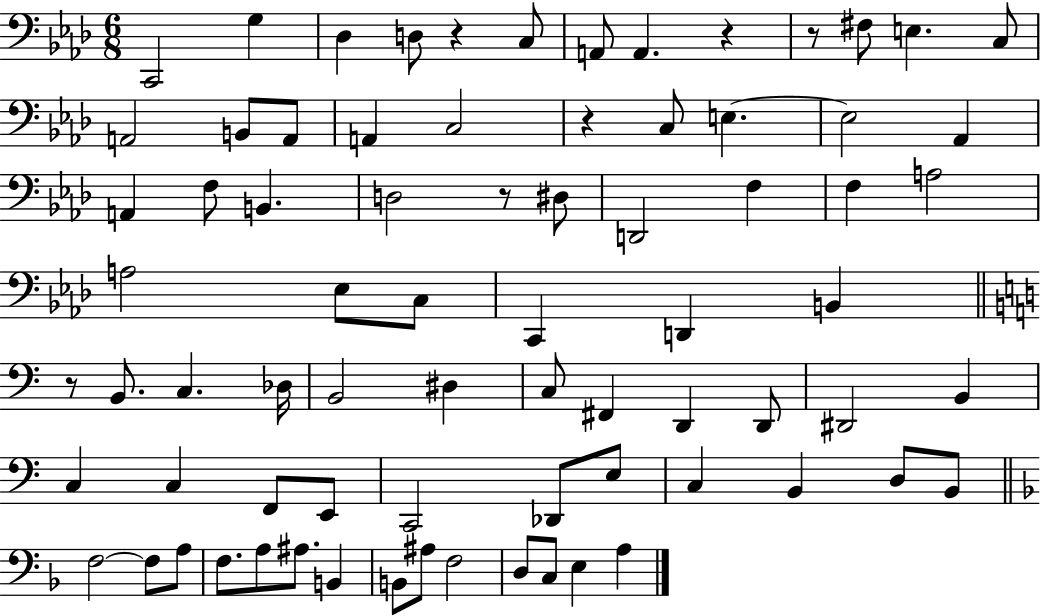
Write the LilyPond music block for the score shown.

{
  \clef bass
  \numericTimeSignature
  \time 6/8
  \key aes \major
  c,2 g4 | des4 d8 r4 c8 | a,8 a,4. r4 | r8 fis8 e4. c8 | \break a,2 b,8 a,8 | a,4 c2 | r4 c8 e4.~ | e2 aes,4 | \break a,4 f8 b,4. | d2 r8 dis8 | d,2 f4 | f4 a2 | \break a2 ees8 c8 | c,4 d,4 b,4 | \bar "||" \break \key a \minor r8 b,8. c4. des16 | b,2 dis4 | c8 fis,4 d,4 d,8 | dis,2 b,4 | \break c4 c4 f,8 e,8 | c,2 des,8 e8 | c4 b,4 d8 b,8 | \bar "||" \break \key d \minor f2~ f8 a8 | f8. a8 ais8. b,4 | b,8 ais8 f2 | d8 c8 e4 a4 | \break \bar "|."
}